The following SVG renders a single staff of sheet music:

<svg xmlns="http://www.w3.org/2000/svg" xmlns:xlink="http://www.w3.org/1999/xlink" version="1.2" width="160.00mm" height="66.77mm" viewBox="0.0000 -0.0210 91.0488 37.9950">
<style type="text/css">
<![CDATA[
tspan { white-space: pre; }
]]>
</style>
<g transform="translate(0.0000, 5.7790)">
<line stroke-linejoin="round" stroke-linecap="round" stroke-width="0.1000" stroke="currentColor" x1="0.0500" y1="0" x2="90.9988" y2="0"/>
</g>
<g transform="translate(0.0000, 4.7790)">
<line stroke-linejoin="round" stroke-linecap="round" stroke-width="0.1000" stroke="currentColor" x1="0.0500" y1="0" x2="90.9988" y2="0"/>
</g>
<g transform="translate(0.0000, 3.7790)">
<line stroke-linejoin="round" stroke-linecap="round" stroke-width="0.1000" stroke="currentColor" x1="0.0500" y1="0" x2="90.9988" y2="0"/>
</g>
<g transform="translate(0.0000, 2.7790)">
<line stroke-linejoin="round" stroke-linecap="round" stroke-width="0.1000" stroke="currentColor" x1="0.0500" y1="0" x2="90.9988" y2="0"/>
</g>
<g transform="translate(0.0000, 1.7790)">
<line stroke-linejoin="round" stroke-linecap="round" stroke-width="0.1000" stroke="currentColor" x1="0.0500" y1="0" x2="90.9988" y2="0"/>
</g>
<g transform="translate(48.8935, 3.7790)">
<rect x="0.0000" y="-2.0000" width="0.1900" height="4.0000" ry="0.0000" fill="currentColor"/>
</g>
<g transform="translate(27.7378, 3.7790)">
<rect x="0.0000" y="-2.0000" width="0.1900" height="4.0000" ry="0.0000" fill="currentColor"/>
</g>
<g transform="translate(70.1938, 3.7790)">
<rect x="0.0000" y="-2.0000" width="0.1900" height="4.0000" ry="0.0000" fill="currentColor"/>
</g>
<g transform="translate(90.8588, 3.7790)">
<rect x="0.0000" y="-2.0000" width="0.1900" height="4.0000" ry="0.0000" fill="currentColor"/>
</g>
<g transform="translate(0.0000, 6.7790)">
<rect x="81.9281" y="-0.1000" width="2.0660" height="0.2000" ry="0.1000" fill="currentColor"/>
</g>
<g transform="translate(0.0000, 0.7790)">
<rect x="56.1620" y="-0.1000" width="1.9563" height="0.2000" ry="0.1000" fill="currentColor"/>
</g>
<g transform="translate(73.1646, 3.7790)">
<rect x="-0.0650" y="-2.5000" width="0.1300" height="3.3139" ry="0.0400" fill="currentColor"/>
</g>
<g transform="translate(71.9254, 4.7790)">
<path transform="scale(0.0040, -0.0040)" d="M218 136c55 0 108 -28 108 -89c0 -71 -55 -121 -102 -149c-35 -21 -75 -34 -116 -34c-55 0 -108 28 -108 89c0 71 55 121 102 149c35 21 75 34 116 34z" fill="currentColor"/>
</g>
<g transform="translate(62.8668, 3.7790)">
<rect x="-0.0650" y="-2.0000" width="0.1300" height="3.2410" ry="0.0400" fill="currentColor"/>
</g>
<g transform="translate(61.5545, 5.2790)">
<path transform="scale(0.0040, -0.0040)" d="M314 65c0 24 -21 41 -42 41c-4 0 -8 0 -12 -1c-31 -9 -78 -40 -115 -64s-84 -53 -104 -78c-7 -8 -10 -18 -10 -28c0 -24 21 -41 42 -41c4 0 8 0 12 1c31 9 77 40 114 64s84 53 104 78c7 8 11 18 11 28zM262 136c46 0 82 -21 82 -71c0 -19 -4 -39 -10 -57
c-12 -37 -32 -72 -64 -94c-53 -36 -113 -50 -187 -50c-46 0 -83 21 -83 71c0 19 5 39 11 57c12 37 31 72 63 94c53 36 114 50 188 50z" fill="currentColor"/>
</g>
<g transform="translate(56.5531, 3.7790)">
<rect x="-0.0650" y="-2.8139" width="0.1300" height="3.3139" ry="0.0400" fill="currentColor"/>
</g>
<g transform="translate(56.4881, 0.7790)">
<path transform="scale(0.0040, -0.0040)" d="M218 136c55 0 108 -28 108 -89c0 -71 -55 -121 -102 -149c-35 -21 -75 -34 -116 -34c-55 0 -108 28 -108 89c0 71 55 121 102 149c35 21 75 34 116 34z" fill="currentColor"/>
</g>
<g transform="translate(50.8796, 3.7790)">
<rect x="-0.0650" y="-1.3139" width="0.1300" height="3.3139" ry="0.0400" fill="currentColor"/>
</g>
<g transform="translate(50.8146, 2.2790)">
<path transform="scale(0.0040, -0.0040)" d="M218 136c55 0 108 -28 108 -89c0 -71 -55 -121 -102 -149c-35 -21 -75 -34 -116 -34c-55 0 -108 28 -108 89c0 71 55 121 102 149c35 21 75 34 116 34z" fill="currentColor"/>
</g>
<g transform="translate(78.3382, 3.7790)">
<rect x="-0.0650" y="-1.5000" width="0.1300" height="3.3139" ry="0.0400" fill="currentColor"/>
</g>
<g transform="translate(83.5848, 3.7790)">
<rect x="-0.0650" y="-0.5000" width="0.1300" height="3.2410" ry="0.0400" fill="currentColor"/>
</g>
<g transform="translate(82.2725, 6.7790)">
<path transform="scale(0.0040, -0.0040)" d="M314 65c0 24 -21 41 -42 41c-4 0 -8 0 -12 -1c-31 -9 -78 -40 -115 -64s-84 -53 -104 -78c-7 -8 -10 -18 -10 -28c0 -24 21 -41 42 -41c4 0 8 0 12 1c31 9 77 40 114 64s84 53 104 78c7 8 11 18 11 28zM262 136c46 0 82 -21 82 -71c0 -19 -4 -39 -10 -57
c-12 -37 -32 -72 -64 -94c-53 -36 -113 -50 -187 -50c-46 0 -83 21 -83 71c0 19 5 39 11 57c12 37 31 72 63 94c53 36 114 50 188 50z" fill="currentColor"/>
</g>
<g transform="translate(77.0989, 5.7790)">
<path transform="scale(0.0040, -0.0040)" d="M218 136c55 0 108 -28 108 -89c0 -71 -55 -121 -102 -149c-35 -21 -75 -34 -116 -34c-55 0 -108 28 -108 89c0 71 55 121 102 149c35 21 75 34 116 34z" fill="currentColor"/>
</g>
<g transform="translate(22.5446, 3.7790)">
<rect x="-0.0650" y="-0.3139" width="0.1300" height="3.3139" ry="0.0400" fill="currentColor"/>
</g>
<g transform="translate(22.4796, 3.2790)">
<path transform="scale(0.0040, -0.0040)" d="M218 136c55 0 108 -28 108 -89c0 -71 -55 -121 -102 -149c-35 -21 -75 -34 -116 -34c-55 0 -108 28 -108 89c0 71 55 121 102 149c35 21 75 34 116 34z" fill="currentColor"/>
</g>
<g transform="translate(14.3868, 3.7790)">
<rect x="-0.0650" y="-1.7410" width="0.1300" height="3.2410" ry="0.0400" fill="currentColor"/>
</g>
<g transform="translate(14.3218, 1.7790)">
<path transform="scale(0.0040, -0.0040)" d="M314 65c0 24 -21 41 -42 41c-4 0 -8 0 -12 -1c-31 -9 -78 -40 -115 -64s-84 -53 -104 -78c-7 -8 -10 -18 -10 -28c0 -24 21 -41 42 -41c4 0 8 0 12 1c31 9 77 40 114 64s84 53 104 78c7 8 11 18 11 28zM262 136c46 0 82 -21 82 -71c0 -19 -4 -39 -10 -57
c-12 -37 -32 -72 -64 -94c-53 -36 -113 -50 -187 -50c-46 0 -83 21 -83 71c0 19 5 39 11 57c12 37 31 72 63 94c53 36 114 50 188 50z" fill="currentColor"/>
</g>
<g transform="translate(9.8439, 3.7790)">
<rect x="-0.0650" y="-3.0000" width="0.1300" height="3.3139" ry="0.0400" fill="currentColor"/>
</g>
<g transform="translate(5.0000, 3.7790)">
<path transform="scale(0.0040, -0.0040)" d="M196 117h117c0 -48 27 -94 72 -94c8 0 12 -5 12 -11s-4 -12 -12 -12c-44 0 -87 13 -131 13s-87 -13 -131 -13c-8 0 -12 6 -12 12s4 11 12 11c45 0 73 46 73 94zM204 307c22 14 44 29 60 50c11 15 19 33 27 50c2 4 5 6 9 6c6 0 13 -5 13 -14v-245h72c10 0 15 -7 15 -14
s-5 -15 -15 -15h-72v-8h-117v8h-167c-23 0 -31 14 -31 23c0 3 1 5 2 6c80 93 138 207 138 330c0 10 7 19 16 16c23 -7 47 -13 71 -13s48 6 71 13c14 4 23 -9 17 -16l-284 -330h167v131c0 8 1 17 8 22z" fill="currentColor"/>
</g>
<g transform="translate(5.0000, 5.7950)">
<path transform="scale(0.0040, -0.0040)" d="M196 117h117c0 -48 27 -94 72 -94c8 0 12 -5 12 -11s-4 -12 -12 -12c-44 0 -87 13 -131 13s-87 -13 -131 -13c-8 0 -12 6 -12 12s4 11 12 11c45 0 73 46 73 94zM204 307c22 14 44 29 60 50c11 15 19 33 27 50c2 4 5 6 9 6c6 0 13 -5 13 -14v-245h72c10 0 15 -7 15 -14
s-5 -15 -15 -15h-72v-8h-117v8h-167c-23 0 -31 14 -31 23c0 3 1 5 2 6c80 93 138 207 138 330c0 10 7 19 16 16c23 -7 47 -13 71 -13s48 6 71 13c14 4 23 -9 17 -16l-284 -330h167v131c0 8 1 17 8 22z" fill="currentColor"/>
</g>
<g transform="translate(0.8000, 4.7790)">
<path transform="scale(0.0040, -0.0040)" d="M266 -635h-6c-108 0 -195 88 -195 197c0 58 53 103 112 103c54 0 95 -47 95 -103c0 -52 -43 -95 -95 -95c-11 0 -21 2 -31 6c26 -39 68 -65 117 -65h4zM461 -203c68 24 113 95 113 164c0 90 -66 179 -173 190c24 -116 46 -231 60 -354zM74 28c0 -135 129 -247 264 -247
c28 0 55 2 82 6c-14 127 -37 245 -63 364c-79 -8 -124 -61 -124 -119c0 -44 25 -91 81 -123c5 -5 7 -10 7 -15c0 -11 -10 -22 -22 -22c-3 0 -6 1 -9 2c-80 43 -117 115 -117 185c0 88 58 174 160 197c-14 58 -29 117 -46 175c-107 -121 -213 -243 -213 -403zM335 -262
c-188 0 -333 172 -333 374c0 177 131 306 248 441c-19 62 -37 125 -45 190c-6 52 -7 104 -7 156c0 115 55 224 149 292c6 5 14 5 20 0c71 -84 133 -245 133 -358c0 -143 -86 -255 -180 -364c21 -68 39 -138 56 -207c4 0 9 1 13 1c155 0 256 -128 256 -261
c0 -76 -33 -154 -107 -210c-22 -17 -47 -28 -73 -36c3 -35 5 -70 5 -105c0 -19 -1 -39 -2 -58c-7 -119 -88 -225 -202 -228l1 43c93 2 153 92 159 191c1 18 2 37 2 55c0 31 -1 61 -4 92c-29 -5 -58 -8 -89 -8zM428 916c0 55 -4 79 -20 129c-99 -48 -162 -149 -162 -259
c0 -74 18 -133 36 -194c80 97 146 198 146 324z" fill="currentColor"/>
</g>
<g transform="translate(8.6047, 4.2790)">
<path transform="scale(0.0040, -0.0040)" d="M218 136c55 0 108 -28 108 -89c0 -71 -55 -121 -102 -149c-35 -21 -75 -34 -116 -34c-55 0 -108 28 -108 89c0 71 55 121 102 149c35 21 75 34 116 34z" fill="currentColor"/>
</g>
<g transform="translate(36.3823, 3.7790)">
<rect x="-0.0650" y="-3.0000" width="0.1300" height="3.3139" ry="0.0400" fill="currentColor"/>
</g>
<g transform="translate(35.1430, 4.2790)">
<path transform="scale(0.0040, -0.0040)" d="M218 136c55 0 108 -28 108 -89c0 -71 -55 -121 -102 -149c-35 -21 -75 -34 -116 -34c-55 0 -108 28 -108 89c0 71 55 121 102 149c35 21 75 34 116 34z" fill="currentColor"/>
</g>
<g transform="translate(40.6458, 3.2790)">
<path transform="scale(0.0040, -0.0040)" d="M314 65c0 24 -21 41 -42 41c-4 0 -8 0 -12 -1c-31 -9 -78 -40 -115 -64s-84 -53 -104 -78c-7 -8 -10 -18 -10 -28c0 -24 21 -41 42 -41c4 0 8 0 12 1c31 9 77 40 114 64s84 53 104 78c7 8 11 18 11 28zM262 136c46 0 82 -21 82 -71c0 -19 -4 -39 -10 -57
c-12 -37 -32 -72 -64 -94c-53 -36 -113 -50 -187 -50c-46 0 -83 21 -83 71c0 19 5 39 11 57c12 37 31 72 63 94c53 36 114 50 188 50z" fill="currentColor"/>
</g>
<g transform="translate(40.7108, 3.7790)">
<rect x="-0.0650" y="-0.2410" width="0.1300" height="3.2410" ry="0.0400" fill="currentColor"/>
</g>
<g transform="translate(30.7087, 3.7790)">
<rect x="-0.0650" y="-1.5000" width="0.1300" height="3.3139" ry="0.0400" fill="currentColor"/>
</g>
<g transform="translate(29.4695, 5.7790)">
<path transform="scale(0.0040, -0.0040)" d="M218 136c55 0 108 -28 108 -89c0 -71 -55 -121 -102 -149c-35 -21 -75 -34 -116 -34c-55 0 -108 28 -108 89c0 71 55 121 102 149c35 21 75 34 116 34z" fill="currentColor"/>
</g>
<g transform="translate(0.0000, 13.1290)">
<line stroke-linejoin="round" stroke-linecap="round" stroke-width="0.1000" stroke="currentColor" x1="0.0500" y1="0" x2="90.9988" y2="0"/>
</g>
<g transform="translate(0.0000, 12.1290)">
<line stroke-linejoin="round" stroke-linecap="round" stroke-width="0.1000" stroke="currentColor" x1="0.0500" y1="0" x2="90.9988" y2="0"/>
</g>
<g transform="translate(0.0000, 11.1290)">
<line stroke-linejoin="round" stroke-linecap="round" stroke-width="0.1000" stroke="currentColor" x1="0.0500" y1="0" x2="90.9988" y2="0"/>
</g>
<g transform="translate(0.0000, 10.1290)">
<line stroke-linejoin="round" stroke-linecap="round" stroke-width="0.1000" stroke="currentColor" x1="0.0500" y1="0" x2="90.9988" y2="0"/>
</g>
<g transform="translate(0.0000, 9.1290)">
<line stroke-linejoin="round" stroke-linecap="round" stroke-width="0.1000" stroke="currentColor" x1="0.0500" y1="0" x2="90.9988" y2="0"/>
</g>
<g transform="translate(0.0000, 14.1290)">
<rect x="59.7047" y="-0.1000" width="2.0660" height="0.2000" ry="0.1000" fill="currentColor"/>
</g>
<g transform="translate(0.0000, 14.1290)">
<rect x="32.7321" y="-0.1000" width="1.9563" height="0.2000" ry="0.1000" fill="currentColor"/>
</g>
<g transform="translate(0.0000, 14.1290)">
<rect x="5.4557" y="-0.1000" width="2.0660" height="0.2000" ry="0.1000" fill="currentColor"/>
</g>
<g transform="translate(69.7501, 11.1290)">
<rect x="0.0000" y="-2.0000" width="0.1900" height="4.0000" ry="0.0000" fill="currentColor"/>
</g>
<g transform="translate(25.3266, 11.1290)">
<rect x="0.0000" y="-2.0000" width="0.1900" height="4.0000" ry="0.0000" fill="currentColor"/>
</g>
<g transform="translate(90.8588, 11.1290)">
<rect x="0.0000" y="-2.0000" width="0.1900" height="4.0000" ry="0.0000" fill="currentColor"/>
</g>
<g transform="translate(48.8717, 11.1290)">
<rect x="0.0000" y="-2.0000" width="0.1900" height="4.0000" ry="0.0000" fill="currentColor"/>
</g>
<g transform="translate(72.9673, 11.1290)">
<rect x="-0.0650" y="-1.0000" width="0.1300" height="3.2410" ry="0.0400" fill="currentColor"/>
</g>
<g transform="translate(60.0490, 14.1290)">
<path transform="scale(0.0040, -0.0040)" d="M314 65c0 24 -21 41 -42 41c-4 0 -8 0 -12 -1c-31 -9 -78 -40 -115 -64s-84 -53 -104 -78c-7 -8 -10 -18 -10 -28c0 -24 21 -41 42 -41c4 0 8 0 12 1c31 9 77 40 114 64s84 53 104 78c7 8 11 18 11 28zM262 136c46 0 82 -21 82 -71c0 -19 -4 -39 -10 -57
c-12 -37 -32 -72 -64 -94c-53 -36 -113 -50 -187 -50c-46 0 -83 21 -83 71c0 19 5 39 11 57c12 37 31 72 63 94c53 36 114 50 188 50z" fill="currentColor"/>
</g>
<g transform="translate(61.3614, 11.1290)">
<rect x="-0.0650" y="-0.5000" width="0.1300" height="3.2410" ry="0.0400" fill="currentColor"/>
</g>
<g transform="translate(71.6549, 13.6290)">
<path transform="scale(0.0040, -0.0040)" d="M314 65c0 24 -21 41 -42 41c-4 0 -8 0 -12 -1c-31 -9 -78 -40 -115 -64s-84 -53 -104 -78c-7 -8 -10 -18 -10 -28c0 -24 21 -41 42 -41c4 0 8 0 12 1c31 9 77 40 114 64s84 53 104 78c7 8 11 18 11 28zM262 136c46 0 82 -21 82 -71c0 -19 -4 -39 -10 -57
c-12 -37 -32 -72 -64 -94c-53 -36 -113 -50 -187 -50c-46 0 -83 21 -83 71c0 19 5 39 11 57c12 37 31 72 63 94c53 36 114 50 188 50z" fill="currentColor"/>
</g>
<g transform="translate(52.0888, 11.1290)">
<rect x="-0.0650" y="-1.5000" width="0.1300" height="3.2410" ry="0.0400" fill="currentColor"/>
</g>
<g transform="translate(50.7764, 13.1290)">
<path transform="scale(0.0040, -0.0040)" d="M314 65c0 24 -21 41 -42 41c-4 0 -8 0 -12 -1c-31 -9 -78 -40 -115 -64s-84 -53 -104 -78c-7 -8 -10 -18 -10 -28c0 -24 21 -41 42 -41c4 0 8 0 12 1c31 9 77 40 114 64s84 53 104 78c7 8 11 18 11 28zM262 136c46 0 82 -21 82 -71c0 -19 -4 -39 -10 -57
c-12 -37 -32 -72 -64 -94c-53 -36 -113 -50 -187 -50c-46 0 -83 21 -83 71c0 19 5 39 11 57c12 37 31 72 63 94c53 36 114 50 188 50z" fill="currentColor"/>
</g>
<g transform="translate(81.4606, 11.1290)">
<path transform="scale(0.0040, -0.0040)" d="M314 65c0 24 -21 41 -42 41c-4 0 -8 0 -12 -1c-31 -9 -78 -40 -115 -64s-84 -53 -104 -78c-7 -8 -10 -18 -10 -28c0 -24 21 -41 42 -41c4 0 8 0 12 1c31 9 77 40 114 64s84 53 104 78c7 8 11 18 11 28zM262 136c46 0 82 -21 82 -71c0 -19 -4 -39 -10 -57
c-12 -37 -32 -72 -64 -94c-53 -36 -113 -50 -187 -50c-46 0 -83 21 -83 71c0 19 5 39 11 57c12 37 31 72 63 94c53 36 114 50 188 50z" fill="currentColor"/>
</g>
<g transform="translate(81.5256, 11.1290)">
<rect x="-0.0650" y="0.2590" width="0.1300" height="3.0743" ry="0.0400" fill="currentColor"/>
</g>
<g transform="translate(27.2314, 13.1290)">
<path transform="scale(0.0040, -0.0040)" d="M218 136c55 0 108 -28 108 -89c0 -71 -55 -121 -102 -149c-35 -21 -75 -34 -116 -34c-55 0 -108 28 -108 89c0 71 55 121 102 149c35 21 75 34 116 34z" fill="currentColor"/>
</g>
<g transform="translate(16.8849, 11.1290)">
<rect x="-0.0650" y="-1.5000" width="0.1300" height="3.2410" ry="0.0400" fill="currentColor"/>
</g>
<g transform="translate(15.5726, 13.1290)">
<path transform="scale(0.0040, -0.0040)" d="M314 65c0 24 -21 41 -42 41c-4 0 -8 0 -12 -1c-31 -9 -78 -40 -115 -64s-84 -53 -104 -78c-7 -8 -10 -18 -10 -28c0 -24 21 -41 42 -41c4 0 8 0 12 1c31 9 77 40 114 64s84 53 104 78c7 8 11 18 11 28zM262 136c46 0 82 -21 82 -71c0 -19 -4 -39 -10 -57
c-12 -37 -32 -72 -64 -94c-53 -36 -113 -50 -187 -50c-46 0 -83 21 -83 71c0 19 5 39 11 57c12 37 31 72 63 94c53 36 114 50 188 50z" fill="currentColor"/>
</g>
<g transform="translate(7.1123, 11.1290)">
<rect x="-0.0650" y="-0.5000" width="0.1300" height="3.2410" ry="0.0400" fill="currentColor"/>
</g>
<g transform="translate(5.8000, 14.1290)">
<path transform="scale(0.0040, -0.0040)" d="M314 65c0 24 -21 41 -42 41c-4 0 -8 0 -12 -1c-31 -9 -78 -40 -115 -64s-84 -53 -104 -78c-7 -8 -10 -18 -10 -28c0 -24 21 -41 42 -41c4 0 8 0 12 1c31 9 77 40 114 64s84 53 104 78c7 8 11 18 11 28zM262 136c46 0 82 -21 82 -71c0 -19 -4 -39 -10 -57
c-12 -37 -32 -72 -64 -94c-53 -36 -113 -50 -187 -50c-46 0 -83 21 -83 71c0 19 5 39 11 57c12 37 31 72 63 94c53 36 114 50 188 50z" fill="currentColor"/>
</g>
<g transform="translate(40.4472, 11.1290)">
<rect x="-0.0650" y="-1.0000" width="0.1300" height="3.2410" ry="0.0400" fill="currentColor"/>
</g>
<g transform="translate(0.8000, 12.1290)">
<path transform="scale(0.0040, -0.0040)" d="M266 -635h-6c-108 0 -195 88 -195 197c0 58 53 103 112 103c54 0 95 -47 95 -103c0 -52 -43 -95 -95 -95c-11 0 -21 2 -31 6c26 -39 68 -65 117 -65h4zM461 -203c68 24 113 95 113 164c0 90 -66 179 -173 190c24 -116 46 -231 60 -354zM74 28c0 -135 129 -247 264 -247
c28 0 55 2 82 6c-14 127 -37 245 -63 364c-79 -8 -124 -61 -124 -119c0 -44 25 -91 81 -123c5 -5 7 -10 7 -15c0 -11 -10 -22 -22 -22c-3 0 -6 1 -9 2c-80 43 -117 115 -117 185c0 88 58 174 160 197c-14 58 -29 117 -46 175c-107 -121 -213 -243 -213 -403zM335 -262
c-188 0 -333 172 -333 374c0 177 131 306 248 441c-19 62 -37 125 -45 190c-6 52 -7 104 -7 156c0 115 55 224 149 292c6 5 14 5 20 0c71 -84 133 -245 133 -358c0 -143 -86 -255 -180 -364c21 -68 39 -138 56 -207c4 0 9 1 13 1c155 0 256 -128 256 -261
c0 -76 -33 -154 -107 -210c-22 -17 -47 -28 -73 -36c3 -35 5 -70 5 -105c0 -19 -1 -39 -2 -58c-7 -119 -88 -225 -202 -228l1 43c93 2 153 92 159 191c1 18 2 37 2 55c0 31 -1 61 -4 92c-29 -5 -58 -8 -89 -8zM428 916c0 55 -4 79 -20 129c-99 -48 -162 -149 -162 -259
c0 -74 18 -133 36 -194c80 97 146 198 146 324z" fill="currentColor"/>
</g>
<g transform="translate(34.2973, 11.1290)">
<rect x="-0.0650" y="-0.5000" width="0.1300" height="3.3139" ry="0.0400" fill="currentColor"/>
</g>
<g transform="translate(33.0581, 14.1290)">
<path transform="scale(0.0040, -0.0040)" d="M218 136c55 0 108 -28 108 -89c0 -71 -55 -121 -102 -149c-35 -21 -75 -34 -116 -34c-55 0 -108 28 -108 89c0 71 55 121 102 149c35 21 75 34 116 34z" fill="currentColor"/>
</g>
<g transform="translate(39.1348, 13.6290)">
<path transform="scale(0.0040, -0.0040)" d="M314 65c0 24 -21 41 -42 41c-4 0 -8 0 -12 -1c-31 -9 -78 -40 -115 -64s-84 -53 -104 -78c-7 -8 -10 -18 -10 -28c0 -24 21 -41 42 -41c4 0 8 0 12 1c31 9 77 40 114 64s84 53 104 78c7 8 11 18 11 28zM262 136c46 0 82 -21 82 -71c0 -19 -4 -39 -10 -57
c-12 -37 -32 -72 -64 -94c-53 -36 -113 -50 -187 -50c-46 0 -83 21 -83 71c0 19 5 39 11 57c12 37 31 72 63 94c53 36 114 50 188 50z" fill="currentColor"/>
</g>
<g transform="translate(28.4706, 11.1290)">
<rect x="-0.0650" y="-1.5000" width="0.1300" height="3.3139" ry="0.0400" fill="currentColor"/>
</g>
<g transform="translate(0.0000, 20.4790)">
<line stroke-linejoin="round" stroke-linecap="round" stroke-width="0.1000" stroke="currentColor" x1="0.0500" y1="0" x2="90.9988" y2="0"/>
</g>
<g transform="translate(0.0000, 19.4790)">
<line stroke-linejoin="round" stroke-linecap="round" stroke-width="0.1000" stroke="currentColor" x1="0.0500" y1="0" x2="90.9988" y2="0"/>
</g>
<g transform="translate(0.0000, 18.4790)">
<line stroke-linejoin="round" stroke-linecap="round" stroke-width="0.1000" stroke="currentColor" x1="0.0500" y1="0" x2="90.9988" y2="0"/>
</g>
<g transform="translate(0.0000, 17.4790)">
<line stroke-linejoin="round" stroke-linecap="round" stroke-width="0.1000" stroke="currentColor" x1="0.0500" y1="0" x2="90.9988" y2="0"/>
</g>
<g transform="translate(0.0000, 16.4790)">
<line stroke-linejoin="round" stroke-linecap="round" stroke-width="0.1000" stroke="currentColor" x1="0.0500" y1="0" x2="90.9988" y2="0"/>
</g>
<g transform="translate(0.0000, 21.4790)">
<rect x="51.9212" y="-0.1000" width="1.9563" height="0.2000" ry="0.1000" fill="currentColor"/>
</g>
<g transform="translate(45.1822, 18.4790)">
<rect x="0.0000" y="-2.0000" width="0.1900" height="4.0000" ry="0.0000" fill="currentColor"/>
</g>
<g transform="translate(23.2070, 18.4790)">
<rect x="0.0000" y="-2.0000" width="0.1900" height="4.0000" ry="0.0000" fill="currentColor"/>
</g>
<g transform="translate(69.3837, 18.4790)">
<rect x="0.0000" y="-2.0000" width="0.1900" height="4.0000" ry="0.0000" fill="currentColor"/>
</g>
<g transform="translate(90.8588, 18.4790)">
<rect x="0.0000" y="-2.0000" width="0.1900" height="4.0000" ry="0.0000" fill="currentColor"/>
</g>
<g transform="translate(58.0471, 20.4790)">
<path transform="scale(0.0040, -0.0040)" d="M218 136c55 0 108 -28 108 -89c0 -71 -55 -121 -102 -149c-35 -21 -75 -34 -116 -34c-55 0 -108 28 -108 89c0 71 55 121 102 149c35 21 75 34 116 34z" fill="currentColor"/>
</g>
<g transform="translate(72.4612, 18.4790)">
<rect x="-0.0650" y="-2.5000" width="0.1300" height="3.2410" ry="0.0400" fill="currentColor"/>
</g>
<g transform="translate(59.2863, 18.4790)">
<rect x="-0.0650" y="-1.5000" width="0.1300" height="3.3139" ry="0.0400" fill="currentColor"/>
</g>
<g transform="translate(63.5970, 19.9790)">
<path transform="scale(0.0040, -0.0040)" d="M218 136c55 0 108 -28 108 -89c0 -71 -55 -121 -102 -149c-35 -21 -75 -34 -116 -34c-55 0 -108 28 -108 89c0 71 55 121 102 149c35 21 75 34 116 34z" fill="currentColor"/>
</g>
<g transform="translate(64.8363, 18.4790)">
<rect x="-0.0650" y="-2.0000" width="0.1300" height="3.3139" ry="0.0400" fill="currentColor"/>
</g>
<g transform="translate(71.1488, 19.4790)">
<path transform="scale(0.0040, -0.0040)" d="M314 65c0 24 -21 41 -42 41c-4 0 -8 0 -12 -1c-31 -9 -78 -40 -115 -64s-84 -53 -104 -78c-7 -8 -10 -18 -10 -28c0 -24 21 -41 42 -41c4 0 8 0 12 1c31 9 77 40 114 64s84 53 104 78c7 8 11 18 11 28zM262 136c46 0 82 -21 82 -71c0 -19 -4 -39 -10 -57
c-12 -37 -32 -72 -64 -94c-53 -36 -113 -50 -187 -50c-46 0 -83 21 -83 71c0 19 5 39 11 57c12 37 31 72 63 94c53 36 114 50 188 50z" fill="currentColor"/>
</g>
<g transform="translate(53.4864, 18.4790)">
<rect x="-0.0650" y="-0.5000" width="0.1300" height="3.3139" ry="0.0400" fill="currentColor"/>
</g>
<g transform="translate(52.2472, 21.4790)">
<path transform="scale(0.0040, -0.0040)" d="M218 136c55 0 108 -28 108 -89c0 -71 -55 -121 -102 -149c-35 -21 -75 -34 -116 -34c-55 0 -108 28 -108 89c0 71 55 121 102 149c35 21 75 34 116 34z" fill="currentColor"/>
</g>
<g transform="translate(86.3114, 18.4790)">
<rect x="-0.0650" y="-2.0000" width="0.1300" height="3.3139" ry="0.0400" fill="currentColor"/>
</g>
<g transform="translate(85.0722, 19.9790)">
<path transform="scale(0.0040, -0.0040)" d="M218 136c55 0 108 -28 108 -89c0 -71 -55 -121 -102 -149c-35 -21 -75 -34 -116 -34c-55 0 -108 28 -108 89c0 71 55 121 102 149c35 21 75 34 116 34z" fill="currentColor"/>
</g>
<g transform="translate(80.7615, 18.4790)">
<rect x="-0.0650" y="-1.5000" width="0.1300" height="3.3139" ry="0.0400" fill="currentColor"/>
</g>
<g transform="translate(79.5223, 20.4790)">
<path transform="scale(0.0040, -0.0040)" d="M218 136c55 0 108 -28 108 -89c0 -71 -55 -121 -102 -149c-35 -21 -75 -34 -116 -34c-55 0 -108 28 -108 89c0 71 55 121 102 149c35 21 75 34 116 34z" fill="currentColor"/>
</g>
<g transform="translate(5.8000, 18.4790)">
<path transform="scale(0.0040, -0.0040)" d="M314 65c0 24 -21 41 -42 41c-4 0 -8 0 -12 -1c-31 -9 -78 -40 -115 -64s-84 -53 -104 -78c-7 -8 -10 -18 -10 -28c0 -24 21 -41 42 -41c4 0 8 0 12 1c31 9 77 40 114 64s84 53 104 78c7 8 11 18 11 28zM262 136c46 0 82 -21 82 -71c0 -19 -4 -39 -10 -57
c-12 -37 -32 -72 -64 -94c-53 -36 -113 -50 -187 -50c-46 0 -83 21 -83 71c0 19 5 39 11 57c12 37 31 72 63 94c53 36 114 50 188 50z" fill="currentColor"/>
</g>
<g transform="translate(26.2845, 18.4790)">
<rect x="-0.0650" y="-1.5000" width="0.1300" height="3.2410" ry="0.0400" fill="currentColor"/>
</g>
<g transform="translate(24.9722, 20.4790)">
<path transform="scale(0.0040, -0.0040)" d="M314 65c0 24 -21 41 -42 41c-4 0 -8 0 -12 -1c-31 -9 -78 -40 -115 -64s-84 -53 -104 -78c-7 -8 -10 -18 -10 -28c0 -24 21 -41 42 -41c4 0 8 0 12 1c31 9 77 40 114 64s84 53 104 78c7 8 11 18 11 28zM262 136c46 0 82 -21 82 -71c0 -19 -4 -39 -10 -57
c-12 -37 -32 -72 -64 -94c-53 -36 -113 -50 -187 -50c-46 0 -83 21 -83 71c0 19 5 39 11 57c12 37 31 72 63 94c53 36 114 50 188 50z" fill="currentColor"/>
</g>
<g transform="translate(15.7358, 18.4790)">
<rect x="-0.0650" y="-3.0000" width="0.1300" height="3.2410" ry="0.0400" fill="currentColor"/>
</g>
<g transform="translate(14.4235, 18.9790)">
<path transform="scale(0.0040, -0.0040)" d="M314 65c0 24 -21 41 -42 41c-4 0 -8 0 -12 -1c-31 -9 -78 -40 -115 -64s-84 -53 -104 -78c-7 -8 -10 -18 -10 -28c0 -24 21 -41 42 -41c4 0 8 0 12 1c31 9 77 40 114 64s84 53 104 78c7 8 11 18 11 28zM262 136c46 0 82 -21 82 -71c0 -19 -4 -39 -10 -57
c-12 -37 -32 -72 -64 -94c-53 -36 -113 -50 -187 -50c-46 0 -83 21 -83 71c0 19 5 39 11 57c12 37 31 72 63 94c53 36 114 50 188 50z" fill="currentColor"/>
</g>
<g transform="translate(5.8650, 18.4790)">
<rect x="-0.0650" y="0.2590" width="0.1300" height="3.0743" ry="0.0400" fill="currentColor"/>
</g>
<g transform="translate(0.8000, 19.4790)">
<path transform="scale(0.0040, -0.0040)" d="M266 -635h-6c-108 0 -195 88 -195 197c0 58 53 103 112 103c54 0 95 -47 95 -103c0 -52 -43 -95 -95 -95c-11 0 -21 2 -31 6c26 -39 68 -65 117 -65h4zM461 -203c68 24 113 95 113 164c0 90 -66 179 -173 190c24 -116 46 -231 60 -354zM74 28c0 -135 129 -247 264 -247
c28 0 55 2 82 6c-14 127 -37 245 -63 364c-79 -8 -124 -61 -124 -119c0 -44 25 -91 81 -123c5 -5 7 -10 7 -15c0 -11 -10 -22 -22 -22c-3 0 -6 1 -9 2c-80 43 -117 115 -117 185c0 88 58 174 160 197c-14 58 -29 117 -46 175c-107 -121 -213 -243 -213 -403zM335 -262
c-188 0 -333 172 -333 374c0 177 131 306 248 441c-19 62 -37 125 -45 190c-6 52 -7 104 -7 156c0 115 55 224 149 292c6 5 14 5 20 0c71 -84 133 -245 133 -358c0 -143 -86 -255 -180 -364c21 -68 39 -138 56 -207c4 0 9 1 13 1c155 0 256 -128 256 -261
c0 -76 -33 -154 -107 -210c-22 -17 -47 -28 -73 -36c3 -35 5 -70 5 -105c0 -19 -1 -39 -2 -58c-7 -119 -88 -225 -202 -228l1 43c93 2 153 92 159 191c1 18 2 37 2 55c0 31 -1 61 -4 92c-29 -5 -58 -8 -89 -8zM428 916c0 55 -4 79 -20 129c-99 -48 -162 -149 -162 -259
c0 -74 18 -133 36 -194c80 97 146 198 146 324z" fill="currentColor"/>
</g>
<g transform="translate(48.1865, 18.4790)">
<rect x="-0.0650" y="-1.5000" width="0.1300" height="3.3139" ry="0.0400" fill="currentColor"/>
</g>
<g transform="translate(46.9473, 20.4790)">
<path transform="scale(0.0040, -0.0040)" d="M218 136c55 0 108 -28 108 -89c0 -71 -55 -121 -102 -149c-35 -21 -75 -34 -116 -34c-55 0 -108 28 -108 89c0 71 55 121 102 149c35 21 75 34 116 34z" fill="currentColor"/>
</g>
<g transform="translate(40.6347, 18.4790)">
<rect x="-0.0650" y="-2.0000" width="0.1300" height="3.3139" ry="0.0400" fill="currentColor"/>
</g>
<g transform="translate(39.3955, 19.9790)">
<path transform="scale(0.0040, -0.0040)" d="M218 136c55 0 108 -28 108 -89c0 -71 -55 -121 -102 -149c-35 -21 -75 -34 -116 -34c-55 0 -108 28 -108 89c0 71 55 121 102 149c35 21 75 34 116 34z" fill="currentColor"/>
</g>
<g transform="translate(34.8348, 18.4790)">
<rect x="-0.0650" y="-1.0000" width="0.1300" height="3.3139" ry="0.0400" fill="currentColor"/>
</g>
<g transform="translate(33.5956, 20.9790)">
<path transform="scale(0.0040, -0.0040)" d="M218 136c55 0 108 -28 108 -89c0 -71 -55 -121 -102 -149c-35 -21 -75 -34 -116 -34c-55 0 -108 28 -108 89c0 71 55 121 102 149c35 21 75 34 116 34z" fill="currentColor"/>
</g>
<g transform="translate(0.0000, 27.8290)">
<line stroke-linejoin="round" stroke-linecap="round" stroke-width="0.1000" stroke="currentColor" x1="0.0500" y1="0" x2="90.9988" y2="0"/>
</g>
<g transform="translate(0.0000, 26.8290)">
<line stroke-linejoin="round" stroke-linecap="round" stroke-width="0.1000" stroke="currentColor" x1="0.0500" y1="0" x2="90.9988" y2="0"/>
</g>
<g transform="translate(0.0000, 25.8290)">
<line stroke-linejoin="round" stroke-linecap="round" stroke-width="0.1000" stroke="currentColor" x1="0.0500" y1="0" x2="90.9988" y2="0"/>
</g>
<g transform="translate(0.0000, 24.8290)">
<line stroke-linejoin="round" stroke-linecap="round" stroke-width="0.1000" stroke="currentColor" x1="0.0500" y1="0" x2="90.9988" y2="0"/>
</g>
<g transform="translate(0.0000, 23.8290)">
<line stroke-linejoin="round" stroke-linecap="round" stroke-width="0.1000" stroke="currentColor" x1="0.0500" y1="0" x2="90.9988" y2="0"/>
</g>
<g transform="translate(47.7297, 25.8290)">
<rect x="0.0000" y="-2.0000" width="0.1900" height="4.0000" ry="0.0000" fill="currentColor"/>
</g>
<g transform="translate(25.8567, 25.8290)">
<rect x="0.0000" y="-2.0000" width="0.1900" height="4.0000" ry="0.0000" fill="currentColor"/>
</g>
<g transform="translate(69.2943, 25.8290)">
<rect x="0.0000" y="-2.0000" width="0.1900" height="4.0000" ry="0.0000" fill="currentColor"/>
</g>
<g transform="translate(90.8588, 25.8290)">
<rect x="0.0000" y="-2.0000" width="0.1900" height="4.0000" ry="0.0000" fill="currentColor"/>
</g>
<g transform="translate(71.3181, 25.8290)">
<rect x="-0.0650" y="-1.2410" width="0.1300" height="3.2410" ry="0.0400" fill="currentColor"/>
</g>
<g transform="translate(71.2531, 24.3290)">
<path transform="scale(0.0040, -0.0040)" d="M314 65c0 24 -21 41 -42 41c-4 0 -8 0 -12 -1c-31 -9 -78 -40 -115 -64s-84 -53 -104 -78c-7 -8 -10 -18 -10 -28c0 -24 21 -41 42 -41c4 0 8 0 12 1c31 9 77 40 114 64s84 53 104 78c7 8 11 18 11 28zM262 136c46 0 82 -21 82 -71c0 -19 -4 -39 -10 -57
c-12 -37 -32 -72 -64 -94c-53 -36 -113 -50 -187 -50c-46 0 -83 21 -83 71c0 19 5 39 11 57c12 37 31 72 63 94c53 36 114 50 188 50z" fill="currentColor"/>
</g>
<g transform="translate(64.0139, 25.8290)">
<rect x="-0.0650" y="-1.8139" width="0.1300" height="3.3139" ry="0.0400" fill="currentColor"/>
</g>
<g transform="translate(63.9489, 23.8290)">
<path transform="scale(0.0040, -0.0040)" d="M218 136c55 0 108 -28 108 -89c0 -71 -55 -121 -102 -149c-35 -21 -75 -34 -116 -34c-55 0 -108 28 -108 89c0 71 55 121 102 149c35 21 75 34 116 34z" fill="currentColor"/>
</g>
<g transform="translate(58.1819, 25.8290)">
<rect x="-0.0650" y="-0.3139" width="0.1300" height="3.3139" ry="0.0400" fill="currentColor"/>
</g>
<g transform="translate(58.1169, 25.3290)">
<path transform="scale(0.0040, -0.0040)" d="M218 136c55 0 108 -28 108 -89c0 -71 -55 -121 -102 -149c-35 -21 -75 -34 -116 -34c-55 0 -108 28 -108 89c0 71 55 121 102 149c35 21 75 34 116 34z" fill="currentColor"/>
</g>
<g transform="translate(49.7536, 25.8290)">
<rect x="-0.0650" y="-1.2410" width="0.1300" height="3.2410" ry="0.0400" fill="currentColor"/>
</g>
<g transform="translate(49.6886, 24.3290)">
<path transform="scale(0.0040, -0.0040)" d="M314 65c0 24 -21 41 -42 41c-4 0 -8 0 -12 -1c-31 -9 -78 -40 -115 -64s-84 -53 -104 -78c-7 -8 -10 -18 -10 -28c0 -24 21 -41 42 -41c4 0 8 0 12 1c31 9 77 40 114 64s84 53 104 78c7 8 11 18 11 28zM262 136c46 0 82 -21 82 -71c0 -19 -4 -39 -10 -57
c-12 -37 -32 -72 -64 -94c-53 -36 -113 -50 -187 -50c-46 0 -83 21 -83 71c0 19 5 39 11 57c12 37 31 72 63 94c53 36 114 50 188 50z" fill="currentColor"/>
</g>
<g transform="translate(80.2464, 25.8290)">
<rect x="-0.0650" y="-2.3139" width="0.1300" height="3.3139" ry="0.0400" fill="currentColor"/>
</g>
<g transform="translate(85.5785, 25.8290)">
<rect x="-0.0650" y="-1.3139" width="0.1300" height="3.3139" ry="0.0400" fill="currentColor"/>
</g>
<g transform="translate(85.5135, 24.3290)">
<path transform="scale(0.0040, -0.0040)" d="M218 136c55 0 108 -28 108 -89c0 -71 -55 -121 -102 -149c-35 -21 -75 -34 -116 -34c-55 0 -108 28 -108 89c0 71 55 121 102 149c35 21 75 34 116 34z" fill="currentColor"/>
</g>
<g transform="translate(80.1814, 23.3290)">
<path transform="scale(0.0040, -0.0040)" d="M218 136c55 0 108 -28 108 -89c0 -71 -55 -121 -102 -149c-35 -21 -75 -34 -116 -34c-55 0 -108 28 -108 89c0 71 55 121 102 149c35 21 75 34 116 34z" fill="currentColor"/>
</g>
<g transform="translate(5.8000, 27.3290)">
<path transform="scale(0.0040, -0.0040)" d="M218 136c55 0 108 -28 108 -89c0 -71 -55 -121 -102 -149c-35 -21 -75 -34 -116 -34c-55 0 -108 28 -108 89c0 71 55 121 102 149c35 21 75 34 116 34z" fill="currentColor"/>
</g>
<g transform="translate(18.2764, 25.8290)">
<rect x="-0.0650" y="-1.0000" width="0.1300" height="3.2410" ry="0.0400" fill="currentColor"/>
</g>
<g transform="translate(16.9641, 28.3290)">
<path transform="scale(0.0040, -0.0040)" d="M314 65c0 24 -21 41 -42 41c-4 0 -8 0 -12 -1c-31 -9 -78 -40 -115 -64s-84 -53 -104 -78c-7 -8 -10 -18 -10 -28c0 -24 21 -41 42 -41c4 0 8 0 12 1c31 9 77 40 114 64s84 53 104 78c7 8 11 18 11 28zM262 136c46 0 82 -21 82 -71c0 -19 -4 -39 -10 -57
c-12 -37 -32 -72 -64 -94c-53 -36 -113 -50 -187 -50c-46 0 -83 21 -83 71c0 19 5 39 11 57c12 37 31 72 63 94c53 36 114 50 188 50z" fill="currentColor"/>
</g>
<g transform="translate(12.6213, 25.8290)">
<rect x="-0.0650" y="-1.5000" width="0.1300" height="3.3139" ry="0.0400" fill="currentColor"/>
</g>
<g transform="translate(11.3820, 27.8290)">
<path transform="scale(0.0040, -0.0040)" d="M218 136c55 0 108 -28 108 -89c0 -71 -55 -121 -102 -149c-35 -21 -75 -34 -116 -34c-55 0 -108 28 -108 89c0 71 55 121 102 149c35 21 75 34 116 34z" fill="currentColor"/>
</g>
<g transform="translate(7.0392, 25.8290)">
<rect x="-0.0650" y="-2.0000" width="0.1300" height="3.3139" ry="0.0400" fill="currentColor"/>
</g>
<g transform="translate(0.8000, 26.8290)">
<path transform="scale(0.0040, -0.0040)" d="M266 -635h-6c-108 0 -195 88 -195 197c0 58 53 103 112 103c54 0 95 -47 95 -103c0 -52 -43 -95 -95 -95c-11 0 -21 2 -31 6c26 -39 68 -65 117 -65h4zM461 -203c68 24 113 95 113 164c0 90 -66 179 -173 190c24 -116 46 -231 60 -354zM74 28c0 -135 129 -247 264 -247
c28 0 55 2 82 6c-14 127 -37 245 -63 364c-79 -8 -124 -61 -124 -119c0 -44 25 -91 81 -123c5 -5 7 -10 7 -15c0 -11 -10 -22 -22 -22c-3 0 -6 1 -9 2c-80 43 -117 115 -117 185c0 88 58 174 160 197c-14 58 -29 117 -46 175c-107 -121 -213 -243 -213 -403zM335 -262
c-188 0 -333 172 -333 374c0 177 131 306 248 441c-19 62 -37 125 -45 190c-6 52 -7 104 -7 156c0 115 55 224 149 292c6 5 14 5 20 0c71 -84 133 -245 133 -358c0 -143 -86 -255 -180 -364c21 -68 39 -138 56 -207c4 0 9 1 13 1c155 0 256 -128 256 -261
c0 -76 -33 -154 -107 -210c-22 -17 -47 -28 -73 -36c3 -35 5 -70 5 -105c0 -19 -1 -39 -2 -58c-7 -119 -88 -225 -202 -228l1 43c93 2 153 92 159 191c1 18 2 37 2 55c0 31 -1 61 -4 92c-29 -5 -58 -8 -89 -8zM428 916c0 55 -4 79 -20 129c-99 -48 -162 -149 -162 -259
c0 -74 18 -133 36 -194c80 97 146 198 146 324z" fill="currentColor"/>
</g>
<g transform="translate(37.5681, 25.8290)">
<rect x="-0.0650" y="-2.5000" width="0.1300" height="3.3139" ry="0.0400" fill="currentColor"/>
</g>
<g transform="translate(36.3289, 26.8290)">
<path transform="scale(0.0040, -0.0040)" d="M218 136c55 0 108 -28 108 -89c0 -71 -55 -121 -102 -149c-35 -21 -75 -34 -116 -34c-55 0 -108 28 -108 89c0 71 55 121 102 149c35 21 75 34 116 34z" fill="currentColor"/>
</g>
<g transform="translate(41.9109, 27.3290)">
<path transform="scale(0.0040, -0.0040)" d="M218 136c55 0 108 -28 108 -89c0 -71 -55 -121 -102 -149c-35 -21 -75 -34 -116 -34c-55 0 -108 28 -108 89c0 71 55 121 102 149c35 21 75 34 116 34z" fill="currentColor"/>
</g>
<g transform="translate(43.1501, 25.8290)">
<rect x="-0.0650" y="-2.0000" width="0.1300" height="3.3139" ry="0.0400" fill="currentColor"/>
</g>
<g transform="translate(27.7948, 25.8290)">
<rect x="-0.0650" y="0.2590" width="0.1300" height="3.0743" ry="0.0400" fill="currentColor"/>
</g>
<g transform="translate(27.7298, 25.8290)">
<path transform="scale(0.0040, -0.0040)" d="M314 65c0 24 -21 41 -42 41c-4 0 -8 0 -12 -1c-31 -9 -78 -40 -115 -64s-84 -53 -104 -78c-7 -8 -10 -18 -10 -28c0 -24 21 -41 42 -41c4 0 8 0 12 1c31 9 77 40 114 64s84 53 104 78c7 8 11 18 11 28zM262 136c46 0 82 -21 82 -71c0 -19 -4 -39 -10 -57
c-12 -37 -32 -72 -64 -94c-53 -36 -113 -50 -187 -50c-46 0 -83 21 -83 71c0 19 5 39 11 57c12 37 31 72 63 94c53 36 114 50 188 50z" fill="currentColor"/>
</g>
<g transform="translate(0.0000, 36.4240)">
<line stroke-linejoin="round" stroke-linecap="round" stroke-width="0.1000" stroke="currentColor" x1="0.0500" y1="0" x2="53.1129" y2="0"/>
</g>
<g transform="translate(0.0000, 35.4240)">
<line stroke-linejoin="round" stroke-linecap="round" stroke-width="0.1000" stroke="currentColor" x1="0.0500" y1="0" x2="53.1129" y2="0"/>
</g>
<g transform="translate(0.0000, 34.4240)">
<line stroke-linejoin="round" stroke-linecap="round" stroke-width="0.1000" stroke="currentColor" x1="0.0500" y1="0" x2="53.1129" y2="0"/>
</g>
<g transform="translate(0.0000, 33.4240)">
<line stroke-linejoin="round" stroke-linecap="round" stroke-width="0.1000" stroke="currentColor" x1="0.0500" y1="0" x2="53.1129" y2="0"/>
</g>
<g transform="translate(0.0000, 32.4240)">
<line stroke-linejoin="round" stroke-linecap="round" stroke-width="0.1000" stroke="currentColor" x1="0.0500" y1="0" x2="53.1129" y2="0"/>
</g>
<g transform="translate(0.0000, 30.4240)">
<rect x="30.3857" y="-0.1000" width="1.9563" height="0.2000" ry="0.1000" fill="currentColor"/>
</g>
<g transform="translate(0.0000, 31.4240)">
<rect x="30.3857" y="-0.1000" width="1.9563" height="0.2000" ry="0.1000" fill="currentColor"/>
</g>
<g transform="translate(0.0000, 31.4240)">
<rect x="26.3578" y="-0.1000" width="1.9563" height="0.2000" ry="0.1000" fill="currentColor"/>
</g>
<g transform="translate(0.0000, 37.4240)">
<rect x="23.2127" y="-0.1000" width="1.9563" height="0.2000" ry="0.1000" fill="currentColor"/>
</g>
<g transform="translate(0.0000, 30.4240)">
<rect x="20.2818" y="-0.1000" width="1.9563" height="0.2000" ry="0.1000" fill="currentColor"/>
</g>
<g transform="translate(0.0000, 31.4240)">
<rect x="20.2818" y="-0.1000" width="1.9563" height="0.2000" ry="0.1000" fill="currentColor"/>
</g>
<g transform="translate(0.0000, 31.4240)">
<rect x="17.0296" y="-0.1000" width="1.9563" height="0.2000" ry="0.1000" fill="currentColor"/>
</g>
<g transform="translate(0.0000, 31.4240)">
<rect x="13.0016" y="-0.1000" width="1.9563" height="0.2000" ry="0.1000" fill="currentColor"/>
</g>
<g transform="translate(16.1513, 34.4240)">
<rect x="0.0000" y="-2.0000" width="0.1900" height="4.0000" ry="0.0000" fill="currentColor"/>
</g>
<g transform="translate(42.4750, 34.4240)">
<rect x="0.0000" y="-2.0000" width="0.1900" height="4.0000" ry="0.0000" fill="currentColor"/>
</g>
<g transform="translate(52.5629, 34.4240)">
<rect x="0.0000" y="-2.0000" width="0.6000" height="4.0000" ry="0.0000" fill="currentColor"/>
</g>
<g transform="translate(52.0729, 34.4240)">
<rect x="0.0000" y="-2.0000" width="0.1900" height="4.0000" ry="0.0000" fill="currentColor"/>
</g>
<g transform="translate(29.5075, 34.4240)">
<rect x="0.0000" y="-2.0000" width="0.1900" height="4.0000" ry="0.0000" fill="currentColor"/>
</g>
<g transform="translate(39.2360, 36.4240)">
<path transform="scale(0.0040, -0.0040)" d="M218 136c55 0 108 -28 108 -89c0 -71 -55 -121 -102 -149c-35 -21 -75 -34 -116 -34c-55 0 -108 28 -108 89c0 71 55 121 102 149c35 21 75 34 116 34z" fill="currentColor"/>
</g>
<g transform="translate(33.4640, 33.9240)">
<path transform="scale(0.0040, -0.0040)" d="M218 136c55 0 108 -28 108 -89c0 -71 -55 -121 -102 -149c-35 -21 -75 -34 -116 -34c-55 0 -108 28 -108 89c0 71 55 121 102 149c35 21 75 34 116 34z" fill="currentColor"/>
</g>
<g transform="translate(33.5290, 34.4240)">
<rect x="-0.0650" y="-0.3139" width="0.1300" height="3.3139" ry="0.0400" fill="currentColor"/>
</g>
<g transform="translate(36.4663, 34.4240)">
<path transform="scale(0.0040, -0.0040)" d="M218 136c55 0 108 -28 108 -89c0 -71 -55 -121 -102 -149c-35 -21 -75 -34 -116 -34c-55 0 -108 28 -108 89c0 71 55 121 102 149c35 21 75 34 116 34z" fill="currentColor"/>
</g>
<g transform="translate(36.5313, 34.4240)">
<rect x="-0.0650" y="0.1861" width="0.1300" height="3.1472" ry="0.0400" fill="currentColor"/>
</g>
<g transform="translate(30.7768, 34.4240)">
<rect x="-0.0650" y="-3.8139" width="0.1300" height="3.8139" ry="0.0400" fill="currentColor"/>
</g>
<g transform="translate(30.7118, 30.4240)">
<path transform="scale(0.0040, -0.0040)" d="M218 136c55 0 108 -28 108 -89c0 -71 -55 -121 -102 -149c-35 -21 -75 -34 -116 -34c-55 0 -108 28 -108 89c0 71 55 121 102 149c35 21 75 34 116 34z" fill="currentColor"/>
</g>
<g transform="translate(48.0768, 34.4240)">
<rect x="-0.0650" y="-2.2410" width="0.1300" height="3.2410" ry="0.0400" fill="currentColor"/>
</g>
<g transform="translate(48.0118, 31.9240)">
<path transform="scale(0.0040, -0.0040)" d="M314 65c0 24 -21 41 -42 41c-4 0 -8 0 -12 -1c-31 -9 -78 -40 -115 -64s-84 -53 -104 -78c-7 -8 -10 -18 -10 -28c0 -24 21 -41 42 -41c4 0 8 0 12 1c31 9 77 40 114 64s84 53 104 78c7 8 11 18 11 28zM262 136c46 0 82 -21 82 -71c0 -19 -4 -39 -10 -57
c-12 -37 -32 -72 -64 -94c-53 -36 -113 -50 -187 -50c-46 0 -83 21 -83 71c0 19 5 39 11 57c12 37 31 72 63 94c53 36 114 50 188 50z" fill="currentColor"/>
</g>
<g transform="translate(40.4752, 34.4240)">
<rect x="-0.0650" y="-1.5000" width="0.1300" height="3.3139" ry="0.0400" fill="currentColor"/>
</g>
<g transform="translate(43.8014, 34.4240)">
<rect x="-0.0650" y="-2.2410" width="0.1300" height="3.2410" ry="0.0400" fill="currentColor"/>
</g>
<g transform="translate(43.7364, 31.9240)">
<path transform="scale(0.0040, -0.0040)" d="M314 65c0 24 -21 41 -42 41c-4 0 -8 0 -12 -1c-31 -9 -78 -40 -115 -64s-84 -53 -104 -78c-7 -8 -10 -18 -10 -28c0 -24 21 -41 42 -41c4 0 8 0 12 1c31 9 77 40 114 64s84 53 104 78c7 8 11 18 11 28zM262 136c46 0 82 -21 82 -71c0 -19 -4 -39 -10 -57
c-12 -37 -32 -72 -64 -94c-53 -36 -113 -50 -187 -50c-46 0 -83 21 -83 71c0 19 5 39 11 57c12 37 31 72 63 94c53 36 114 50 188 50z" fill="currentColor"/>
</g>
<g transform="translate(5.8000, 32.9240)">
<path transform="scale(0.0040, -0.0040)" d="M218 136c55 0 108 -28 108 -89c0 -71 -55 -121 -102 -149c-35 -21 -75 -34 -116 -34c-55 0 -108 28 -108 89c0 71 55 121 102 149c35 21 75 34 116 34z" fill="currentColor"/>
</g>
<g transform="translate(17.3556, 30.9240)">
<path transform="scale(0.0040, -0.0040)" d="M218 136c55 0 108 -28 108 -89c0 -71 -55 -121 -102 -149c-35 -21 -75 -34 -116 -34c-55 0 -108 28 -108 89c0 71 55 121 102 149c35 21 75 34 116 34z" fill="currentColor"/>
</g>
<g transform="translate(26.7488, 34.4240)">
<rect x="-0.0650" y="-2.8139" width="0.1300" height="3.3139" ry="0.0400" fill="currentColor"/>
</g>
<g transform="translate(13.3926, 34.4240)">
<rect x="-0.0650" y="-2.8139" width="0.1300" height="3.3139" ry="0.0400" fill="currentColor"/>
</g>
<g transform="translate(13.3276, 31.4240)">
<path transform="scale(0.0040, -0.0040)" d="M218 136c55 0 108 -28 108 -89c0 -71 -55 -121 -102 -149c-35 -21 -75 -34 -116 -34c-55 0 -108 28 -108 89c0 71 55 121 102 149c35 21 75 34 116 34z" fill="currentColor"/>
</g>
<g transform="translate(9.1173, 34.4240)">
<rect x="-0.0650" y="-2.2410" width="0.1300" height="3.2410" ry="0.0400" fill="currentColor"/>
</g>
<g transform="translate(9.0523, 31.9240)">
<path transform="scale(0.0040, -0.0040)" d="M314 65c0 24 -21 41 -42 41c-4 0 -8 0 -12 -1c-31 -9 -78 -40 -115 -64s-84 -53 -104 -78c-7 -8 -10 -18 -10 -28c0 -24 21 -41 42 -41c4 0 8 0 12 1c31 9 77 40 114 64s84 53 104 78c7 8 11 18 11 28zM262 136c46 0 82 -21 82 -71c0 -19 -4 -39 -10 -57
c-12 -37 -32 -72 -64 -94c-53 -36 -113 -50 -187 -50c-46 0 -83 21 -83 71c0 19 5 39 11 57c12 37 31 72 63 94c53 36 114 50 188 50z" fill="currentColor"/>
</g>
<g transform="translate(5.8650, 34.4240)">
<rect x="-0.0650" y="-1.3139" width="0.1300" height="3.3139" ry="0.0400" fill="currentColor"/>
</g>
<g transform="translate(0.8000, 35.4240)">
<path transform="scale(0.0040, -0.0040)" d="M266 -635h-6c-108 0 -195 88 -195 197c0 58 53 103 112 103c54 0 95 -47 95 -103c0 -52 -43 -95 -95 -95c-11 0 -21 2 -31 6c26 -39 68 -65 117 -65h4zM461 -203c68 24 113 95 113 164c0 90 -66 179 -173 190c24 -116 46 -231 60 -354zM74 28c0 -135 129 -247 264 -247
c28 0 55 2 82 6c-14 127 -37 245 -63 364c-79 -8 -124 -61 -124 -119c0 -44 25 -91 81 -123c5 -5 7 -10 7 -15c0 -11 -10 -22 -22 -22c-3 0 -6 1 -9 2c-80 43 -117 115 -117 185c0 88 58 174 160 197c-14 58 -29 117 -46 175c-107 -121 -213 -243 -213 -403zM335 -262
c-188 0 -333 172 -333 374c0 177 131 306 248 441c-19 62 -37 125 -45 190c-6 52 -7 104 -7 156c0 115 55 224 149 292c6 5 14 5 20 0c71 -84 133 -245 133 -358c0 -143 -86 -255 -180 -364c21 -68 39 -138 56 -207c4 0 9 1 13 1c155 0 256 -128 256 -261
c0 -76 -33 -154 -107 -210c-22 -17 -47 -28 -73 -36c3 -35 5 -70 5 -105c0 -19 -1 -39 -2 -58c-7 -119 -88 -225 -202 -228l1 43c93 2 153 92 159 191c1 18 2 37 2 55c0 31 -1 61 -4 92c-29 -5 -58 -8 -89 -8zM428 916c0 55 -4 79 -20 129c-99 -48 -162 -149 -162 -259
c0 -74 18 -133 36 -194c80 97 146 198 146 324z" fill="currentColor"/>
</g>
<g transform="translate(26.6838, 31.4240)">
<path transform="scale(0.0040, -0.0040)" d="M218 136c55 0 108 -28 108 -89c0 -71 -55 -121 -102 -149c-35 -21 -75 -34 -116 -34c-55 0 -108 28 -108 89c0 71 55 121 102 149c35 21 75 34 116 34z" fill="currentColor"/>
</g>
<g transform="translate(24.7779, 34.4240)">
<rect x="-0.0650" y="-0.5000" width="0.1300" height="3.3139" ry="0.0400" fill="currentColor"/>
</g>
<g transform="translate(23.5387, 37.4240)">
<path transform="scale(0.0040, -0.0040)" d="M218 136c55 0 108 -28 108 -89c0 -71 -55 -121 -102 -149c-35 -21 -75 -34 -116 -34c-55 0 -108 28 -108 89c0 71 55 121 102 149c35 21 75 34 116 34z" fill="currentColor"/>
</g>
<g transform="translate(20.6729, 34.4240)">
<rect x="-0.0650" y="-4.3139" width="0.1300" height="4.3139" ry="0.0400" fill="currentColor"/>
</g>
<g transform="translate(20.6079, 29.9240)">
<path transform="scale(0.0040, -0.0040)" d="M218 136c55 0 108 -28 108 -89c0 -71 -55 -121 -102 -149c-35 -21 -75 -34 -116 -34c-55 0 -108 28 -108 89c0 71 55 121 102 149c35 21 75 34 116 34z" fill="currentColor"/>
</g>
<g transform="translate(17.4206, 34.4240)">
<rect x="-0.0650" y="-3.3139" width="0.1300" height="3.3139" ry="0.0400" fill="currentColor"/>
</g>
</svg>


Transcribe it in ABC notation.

X:1
T:
M:4/4
L:1/8
K:C
A2 f4 c2 | E2 A2 c4 | e2 a2 F4 | G2 E2 C4 |
C4 E4 | E2 C2 D4 | E4 C4 | D4 B4 |
B4 A4 | E4 D2 F2 | E2 C2 E2 F2 | G4 E2 F2 |
F2 E2 D4 | B4 G2 F2 | e4 c2 f2 | e4 g2 e2 |
e2 g4 a2 | b2 d'2 C2 a2 | c'2 c2 B2 E2 | g4 g4 |]